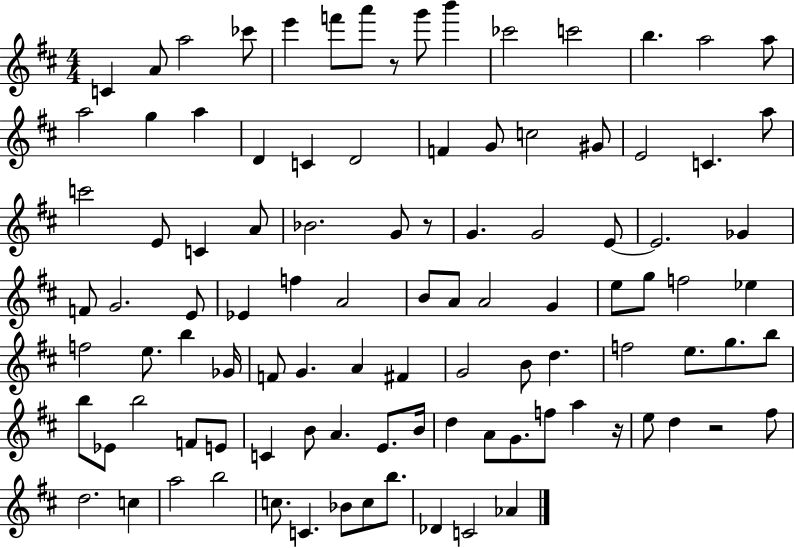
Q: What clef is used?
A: treble